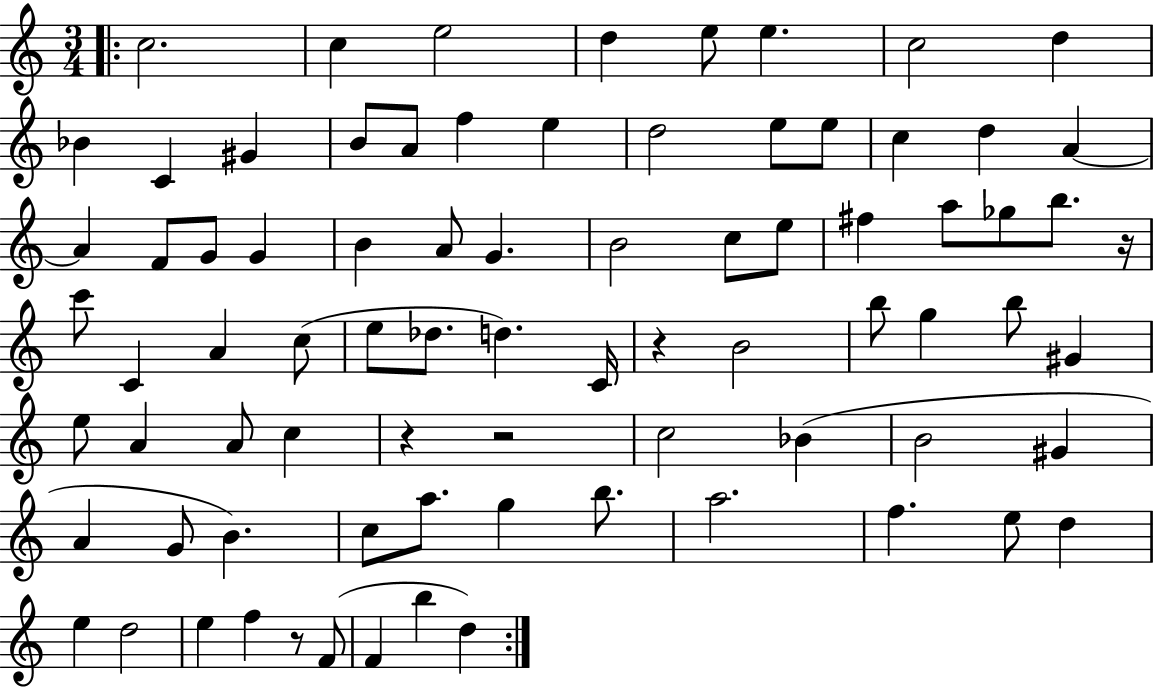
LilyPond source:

{
  \clef treble
  \numericTimeSignature
  \time 3/4
  \key c \major
  \repeat volta 2 { \bar ".|:" c''2. | c''4 e''2 | d''4 e''8 e''4. | c''2 d''4 | \break bes'4 c'4 gis'4 | b'8 a'8 f''4 e''4 | d''2 e''8 e''8 | c''4 d''4 a'4~ | \break a'4 f'8 g'8 g'4 | b'4 a'8 g'4. | b'2 c''8 e''8 | fis''4 a''8 ges''8 b''8. r16 | \break c'''8 c'4 a'4 c''8( | e''8 des''8. d''4.) c'16 | r4 b'2 | b''8 g''4 b''8 gis'4 | \break e''8 a'4 a'8 c''4 | r4 r2 | c''2 bes'4( | b'2 gis'4 | \break a'4 g'8 b'4.) | c''8 a''8. g''4 b''8. | a''2. | f''4. e''8 d''4 | \break e''4 d''2 | e''4 f''4 r8 f'8( | f'4 b''4 d''4) | }
}